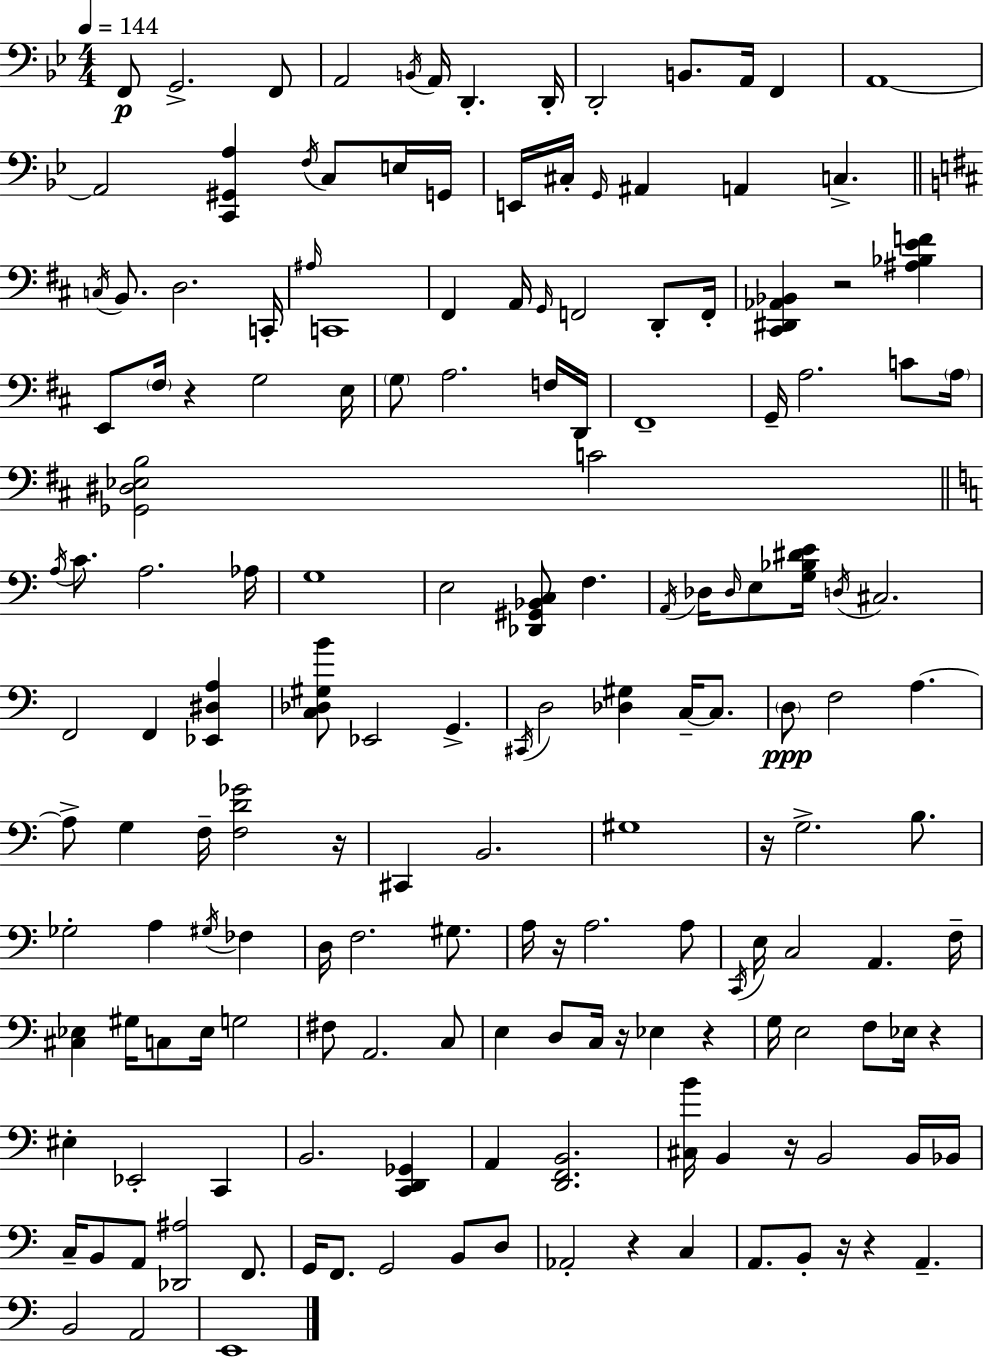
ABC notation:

X:1
T:
M:4/4
L:1/8
Q:1/4=144
K:Bb clef=bass
!p!F,, !accent!G,,6 F,, | A,,4 {/=B,,/2} A,,/2 .D,,3 .D,,/2 | .D,,4 =B,,3/2 A,,/2 F,,2 | A,,8- |
A,,4 [C,,^G,,A,]2 {/F,/2} C, =E,/2 =G,,/2 | =E,,/2 .^C,/2 {G,,/2} ^A,,2 =A,,2 !accent!=C,3 ||
K:D clef=bass
{/=C,/2} B,,3/2 D,6 .=C,,/2 | {^A,/2} =C,,8 | F,,2 A,,/2 {G,,/2} =F,,4 .D,, .=F,,/2 | [C,,^D,,_A,,_B,,]2 z4 [^A,_B,E=F]2 |
E,, F,/2 z2 G,4 E,/2 | G, A,6 =F,/2 D,,/2 | !tenuto!F,,8 | !tenuto!G,,/2 A,6 =C A,/2 |
[_G,,^D,_E,B,]4 =C4 ||
K:C clef=bass
{/A,/2} C3/2 A,6 _A,/2 | G,8 | E,4 [_D,,^G,,_B,,C,] F,3 | {/A,,/2} _D,/2 {_D,/2} E, [G,_B,^DE]/2 {/=D,/2} ^C,6 |
F,,4 F,,2 [_E,,^D,A,]2 | [C,_D,^G,B] _E,,4 !accent!=G,,3 | {/^C,,/2} D,4 [_D,^G,]2 !tenuto!=C,/2- =C,3/2 | !ppp!D, F,4 A,3- |
!accent!A, G,2 !tenuto!F,/2 [F,D_G]4 z/2 | ^C,,2 B,,6 | ^G,8 | z/2 !accent!G,6 B,3/2 |
._G,4 A,2 {/^G,/2} _F,2 | D,/2 F,6 ^G,3/2 | A,/2 z/2 A,6 A, | {/C,,/2} E,/2 C,4 A,,3 !tenuto!F,/2 |
[^C,_E,]2 ^G,/2 =C, _E,/2 =G,4 | ^F, A,,6 C, | E,2 D, C,/2 z/2 _E,2 z2 | G,/2 E,4 F, _E,/2 z2 |
.^E,2 ._E,,4 C,,2 | B,,6 [C,,D,,_G,,]2 | A,,2 [D,,F,,B,,]6 | [^C,B]/2 B,,2 z/2 B,,4 B,,/2 _B,,/2 |
!tenuto!C,/2 B,, A,, [_D,,^A,]4 F,,3/2 | G,,/2 F,,3/2 G,,4 B,, D, | ._A,,4 z2 C,2 | A,,3/2 .B,, z/2 z2 !tenuto!A,,3 |
B,,4 A,,4 | E,,8 |]